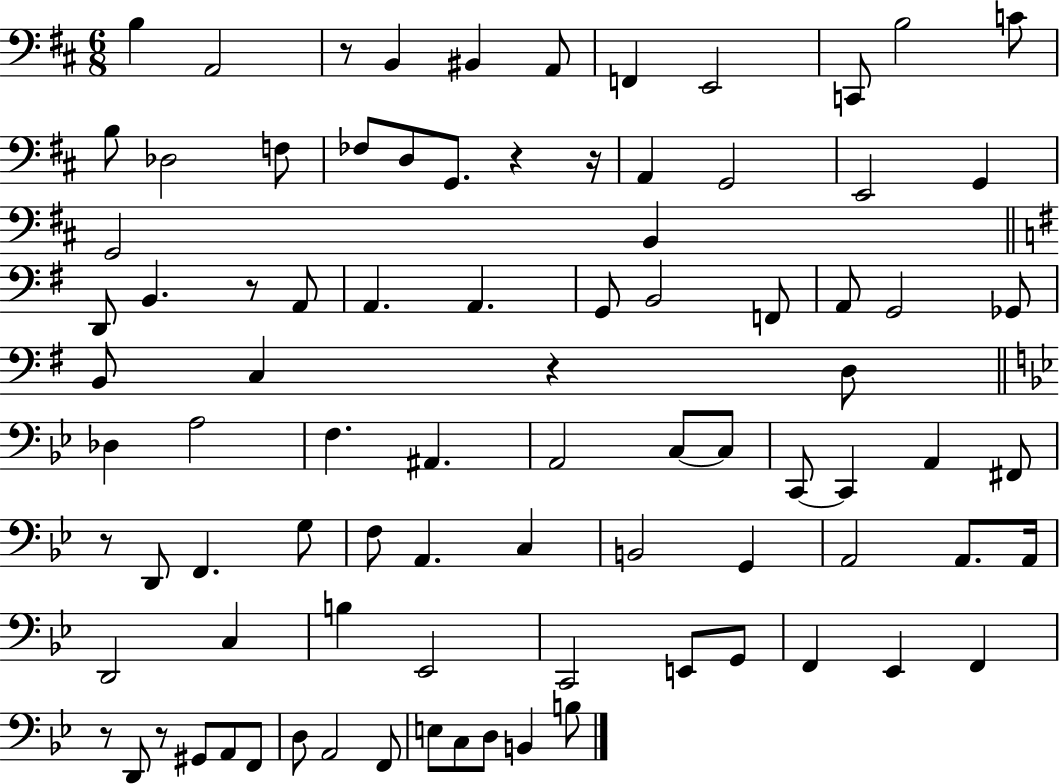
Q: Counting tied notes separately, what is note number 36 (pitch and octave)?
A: D3